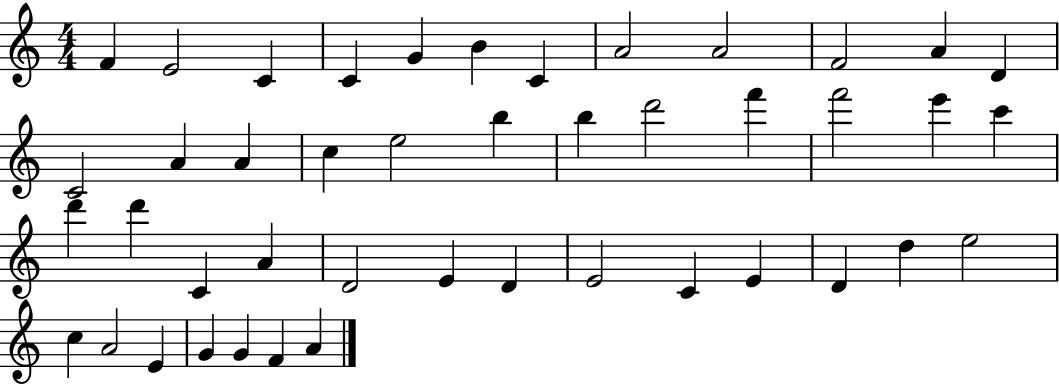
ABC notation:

X:1
T:
M:4/4
L:1/8
K:C
F2 E4 C2 | C2 G2 B2 C2 | A4 A4 | F4 A2 D2 |
C4 A2 A2 | c2 e4 b2 | b2 d'4 f'2 | f'4 e'2 c'2 |
d'2 d'2 C2 A2 | D4 E2 D2 | E4 C2 E2 | D2 d2 e4 |
c2 A4 E2 | G2 G2 F2 A2 |]